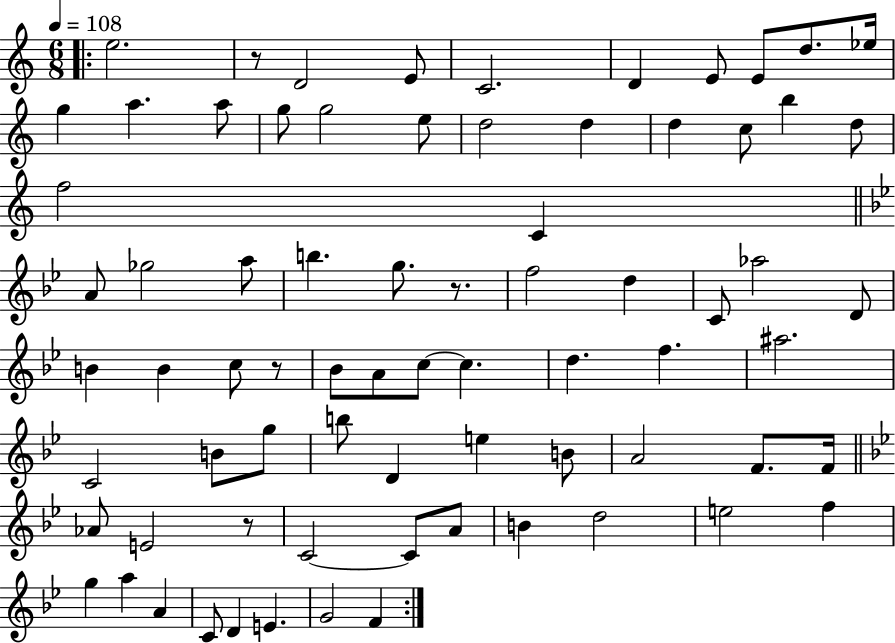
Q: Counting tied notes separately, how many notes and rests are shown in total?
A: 74